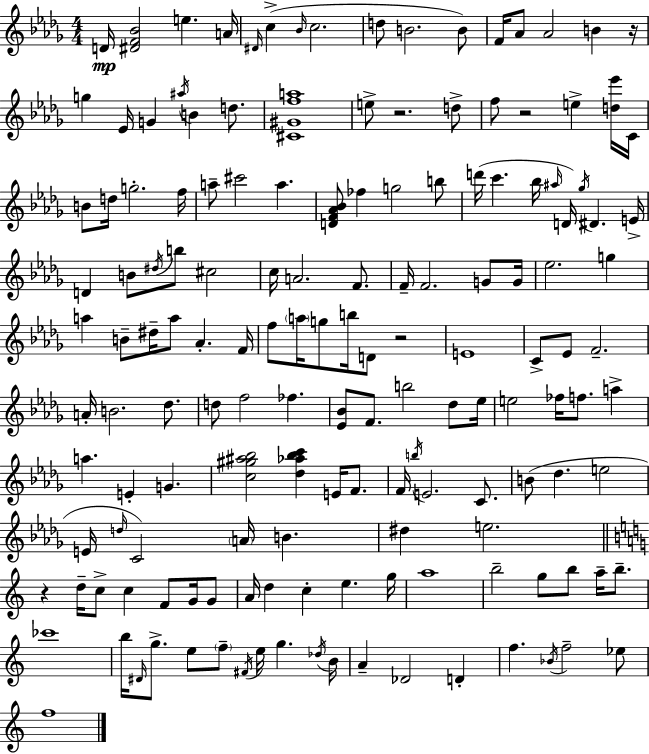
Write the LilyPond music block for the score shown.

{
  \clef treble
  \numericTimeSignature
  \time 4/4
  \key bes \minor
  d'16\mp <dis' f' bes'>2 e''4. a'16 | \grace { dis'16 } c''4->( \grace { bes'16 } c''2. | d''8 b'2. b'8) | f'16 aes'8 aes'2 b'4 r16 | \break g''4 ees'16 g'4 \acciaccatura { ais''16 } b'4 d''8. | <cis' gis' f'' a''>1 | e''8-> r2. d''8-> | f''8 r2 e''4-> <d'' ees'''>16 c'16 | \break b'8 d''16 g''2.-. f''16 | a''8-- cis'''2 a''4. | <d' f' aes' bes'>8 fes''4 g''2 b''8 | d'''16( c'''4. bes''16 \grace { ais''16 } d'16) \acciaccatura { ges''16 } dis'4. e'16-> | \break d'4 b'8 \acciaccatura { dis''16 } b''8 cis''2 | c''16 a'2. f'8. | f'16-- f'2. g'8 g'16 | ees''2. g''4 | \break a''4 b'8-- dis''16-- a''8 aes'4.-. f'16 | f''8 \parenthesize a''16 g''8 b''16 d'8 r2 | e'1 | c'8-> ees'8 f'2.-- | \break a'16-. b'2. des''8. | d''8 f''2 fes''4. | <ees' bes'>8 f'8. b''2 des''8 ees''16 | e''2 fes''16 f''8. a''4-> | \break a''4. e'4-. g'4. | <c'' gis'' ais'' bes''>2 <des'' aes'' bes'' c'''>4 e'16 f'8. | f'16 \acciaccatura { b''16 } e'2. c'8. | b'8( des''4. e''2 | \break e'16 \grace { d''16 } c'2) \parenthesize a'16 b'4. | dis''4 e''2. | \bar "||" \break \key a \minor r4 d''16-- c''8-> c''4 f'8 g'16 g'8 | a'16 d''4 c''4-. e''4. g''16 | a''1 | b''2-- g''8 b''8 a''16-- b''8.-- | \break ces'''1 | b''16 \grace { dis'16 } g''8.-> e''8 \parenthesize f''8-- \acciaccatura { fis'16 } e''16 g''4. \acciaccatura { des''16 } b'16 | a'4-- des'2 d'4-. | f''4. \acciaccatura { bes'16 } f''2-- ees''8 | \break f''1 | \bar "|."
}